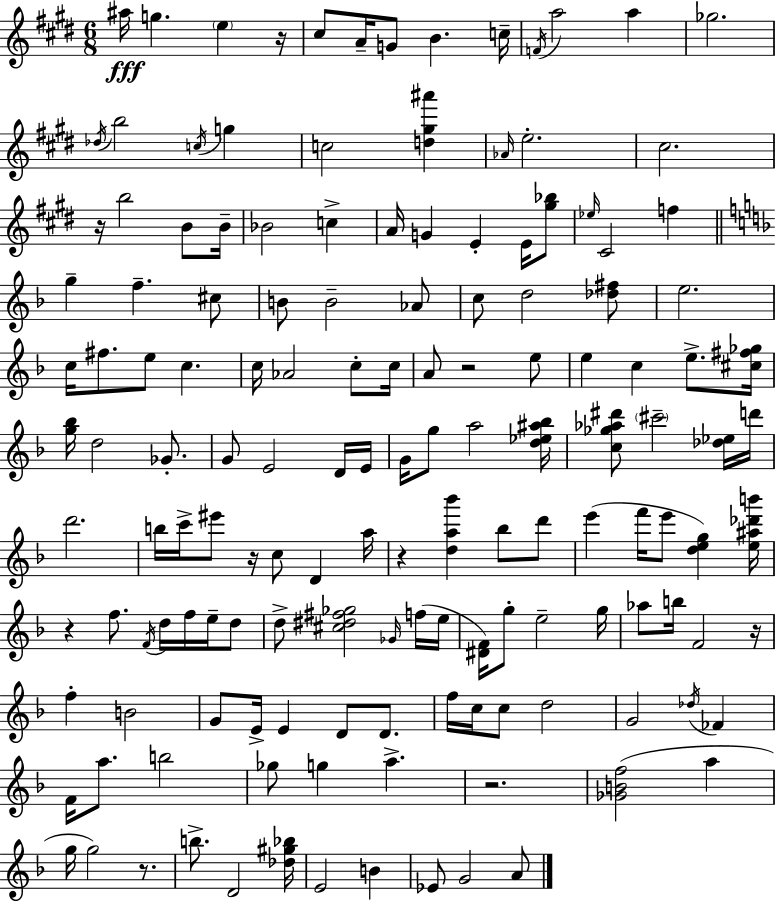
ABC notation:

X:1
T:
M:6/8
L:1/8
K:E
!fff!^a/2 =g3 e2 z/2 | c !tenuto!A/2 =G B3 !tenuto!=c/2 | {/=F/2} a4 a2 | _g6 |
{/_d/2} b4 {/=c/2} =g2 | =c4 [=dg^a']2 | {_A/2} .e6 | c6 |
z/2 b4 B !tenuto!B/2 | _B4 !accent!=c2 | A/2 =G2 .E2 E/2 [^g_b] | {_e/2} C4 =f2 ||
K:Dm
!tenuto!g2 !tenuto!f3 ^c | =B !tenuto!=B4 _A | c d4 [_d^f] | e6 |
c/2 ^f3/2 e c3 | c/2 _A4 .c c/2 | A z4 e | e2 c2 !accent!e3/2 [^c^f_g]/2 |
[gb]/2 d4 ._G3/2 | G E4 D/2 E/2 | G/2 g a4 [d_e^ab]/2 | [c_g_a^d'] !tenuto!^c'4 [_d_e]/2 =d'/2 |
d'6 | =b/2 !accent!c'/2 ^e' z/2 c D2 a/2 | z2 [dab']2 b d' | (e'2 f'/2 e' [deg]2) [e^a_d'=b']/2 |
z2 f3/2 {/F/2} d/2 f/2 !tenuto!e/2 d | !accent!d [^c^d^f_g]4 {_G/2} (=f/2 e/2 | [^DF]/2) .g !tenuto!e4 g/2 | _a =b/2 F4 z/2 |
.f2 =B4 | G !accent!E/2 E2 D D3/2 | f/2 c/2 c d4 | G4 {/_d/2} _F2 |
F/2 a3/2 =b4 | _g =g2 !accent!a3 | z6 | ([_G=Bf]4 a2 |
g/2 g4) z3/2 | !accent!=b3/2 D4 [_d^g_b]/2 | E4 =B2 | _E G4 A |]